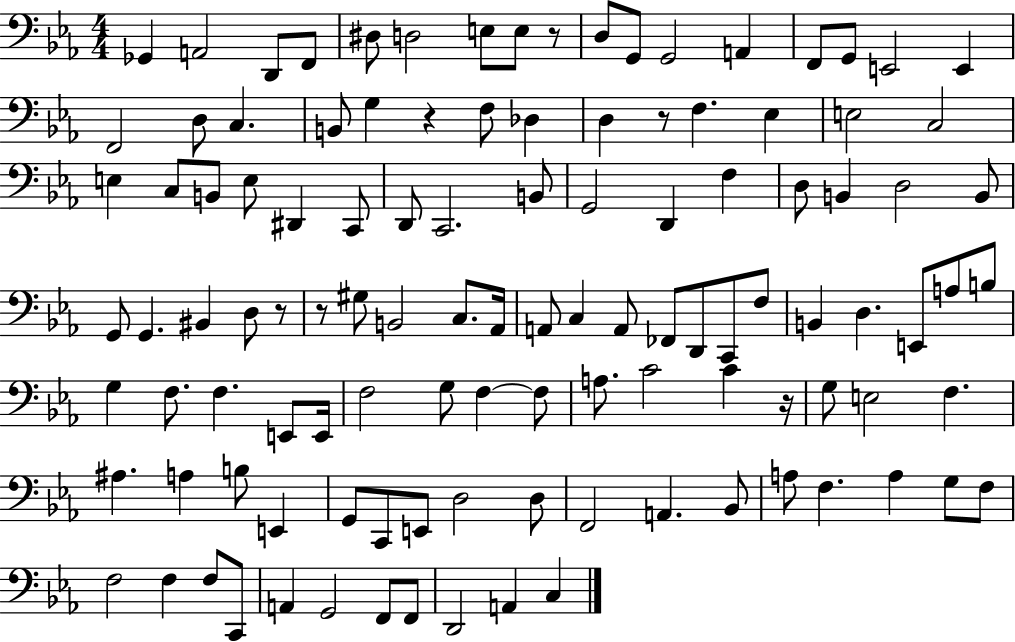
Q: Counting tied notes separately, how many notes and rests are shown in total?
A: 113